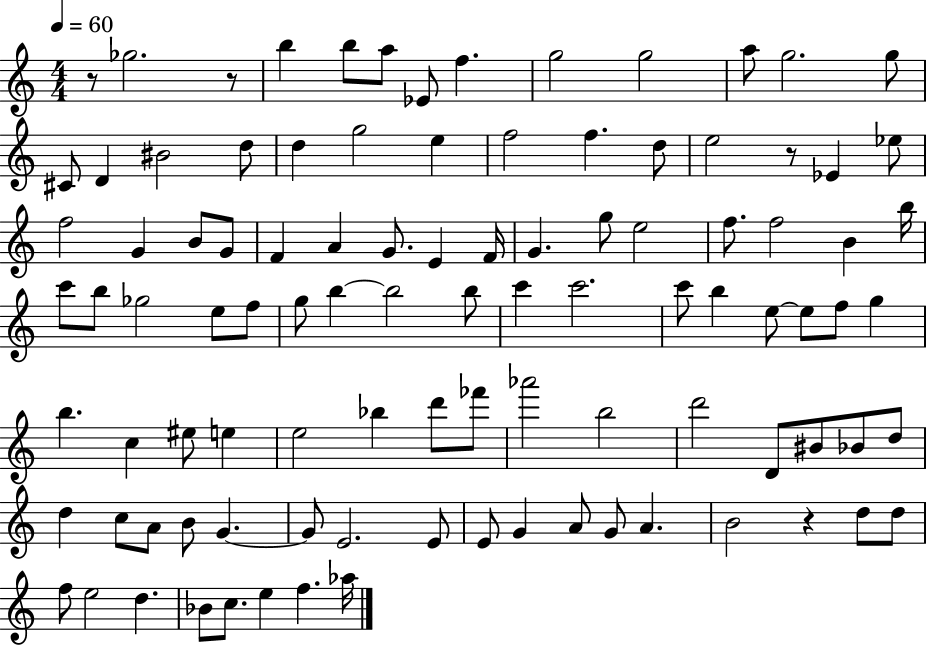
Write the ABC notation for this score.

X:1
T:
M:4/4
L:1/8
Q:1/4=60
K:C
z _g6 z | b2 b a _E f3 | g4 g4 | a g6 g |
^C D2 ^B4 d | d2 g4 e2 | f4 f3 d | e4 z _E2 _e |
f4 G2 B G | F2 A2 G3/2 E2 F/2 | G3 g e4 | f3/2 f4 B2 b/2 |
c' b _g4 e f | g b2- b4 b | c'2 c'6 | c' b2 e- e f g2 |
b3 c2 ^e =e2 | e4 _b2 d' _f' | _a'4 b4 | d'4 D ^B _B d |
d2 c A B G3- | G E6 E | E G2 A G A3 | B4 z2 d d |
f e4 d3 | _B c3/2 e2 f3 _a/2 |]